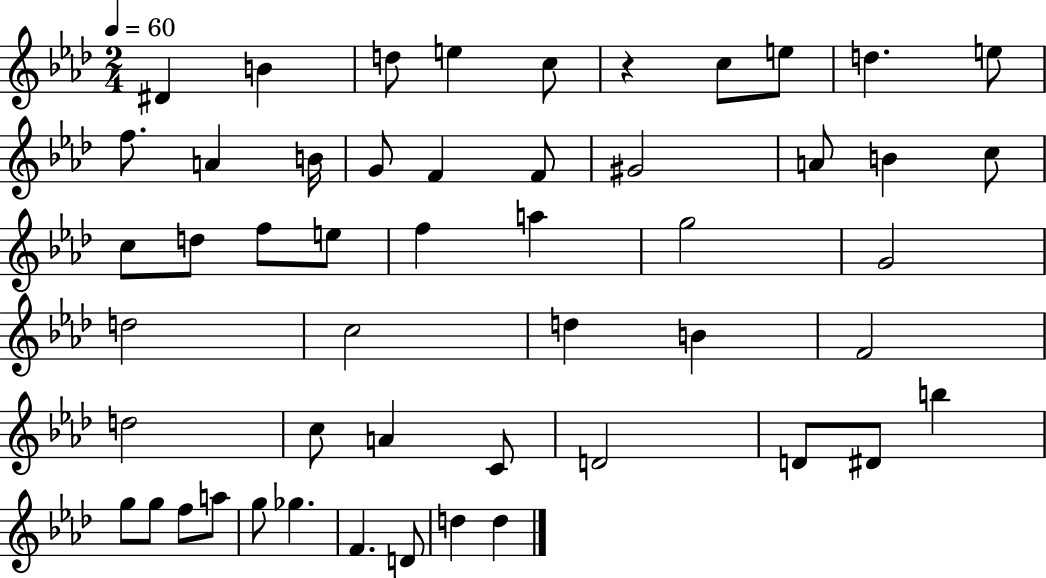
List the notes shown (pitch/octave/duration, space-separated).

D#4/q B4/q D5/e E5/q C5/e R/q C5/e E5/e D5/q. E5/e F5/e. A4/q B4/s G4/e F4/q F4/e G#4/h A4/e B4/q C5/e C5/e D5/e F5/e E5/e F5/q A5/q G5/h G4/h D5/h C5/h D5/q B4/q F4/h D5/h C5/e A4/q C4/e D4/h D4/e D#4/e B5/q G5/e G5/e F5/e A5/e G5/e Gb5/q. F4/q. D4/e D5/q D5/q